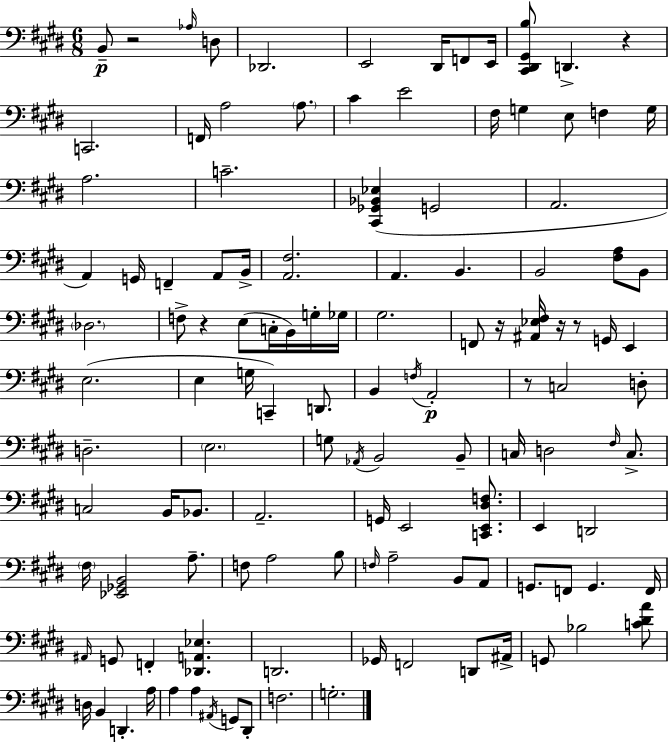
B2/e R/h {Ab3/s} D3/e Db2/h. E2/h D#2/s F2/e E2/s [C#2,D#2,G#2,B3]/e D2/q. R/q C2/h. F2/s A3/h A3/e. C#4/q E4/h F#3/s G3/q E3/e F3/q G3/s A3/h. C4/h. [C#2,Gb2,Bb2,Eb3]/q G2/h A2/h. A2/q G2/s F2/q A2/e B2/s [A2,F#3]/h. A2/q. B2/q. B2/h [F#3,A3]/e B2/e Db3/h. F3/e R/q E3/e C3/s B2/s G3/s Gb3/s G#3/h. F2/e R/s [A#2,Eb3,F#3]/s R/s R/e G2/s E2/q E3/h. E3/q G3/s C2/q D2/e. B2/q {F3/s} A2/h R/e C3/h D3/e D3/h. E3/h. G3/e {Ab2/s} B2/h B2/e C3/s D3/h {F#3/s} C3/e. C3/h B2/s Bb2/e. A2/h. G2/s E2/h [C2,E2,D#3,F3]/e. E2/q D2/h F#3/s [Eb2,Gb2,B2]/h A3/e. F3/e A3/h B3/e {F3/s} A3/h B2/e A2/e G2/e. F2/e G2/q. F2/s {A#2/s} G2/e F2/q [Db2,A2,Eb3]/q. D2/h. Gb2/s F2/h D2/e A#2/s G2/e Bb3/h [C4,D#4,A4]/e D3/s B2/q D2/q. A3/s A3/q A3/q {A#2/s} G2/e D#2/e F3/h. G3/h.